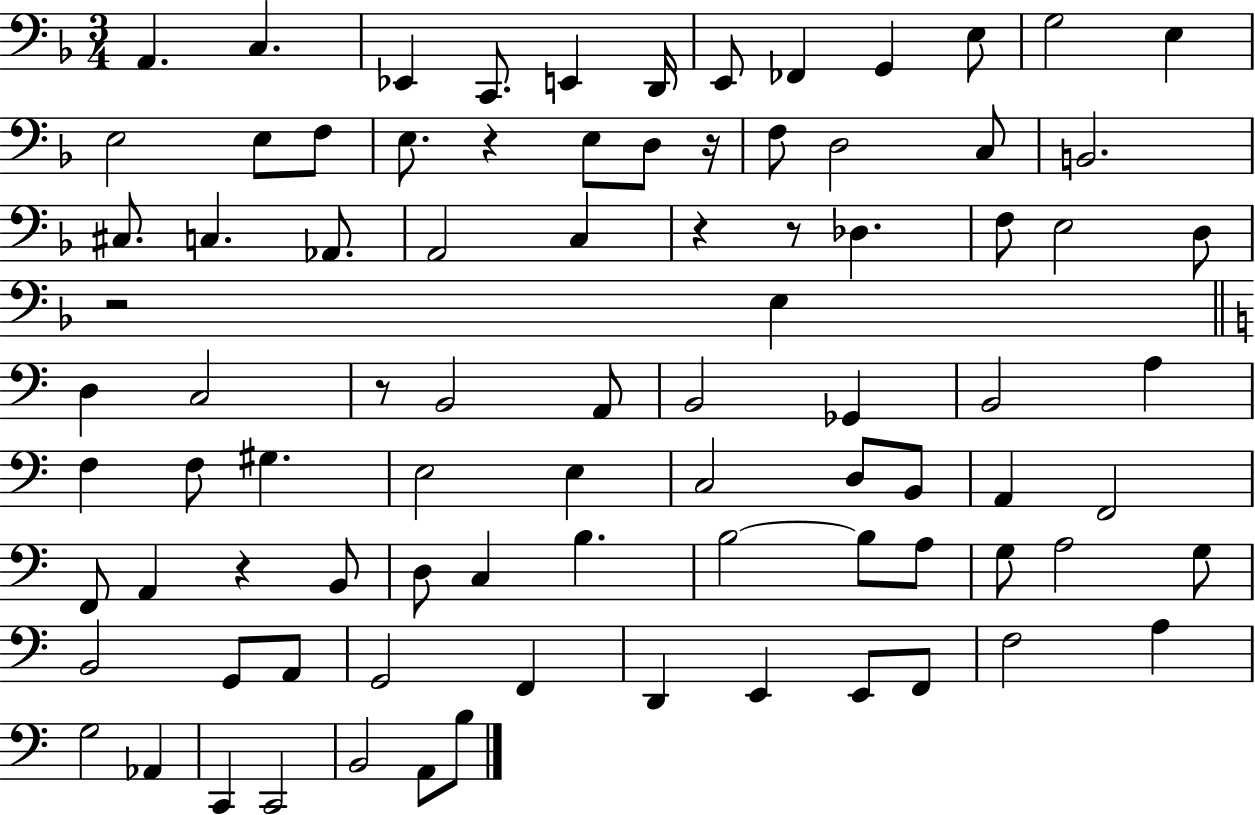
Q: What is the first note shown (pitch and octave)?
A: A2